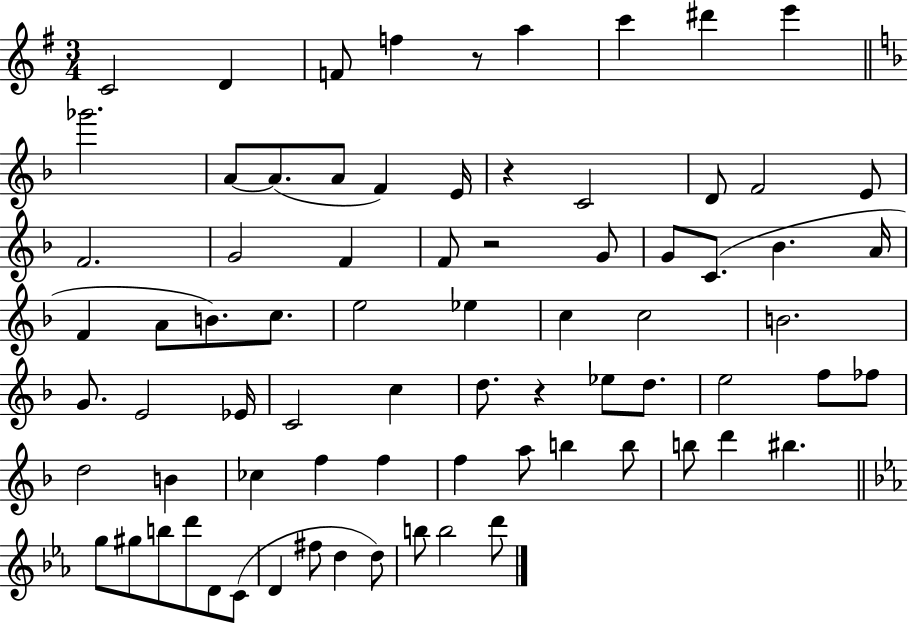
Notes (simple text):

C4/h D4/q F4/e F5/q R/e A5/q C6/q D#6/q E6/q Gb6/h. A4/e A4/e. A4/e F4/q E4/s R/q C4/h D4/e F4/h E4/e F4/h. G4/h F4/q F4/e R/h G4/e G4/e C4/e. Bb4/q. A4/s F4/q A4/e B4/e. C5/e. E5/h Eb5/q C5/q C5/h B4/h. G4/e. E4/h Eb4/s C4/h C5/q D5/e. R/q Eb5/e D5/e. E5/h F5/e Fb5/e D5/h B4/q Cb5/q F5/q F5/q F5/q A5/e B5/q B5/e B5/e D6/q B#5/q. G5/e G#5/e B5/e D6/e D4/e C4/e D4/q F#5/e D5/q D5/e B5/e B5/h D6/e